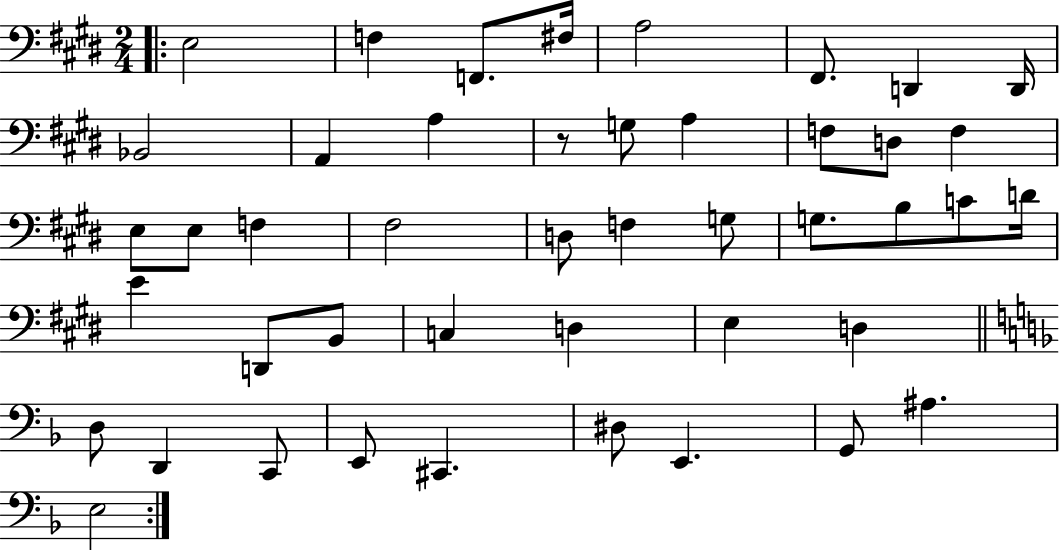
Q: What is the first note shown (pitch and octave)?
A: E3